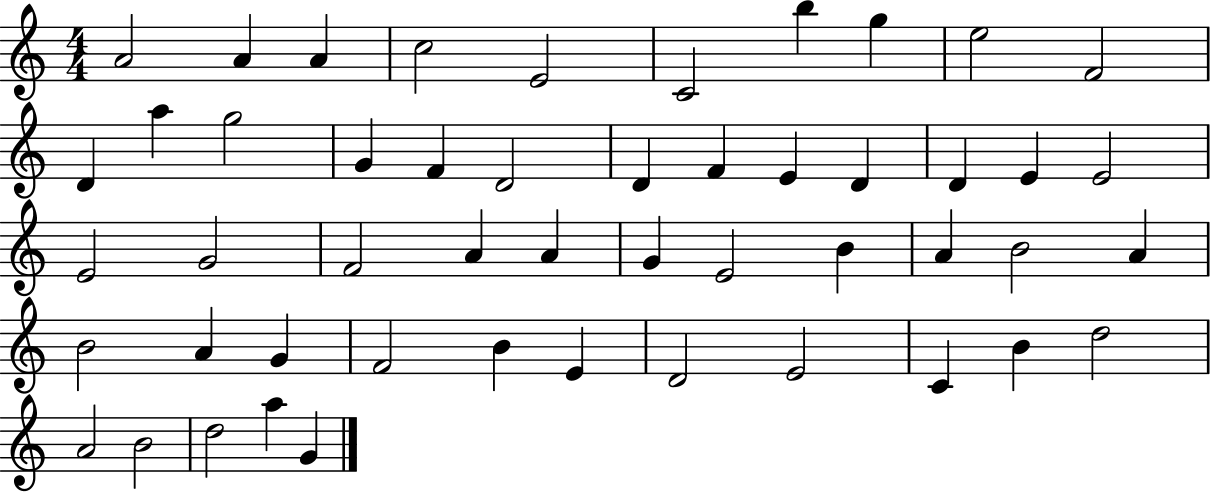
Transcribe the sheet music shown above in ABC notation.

X:1
T:
M:4/4
L:1/8
K:C
A4 A2 A2 | c4 E4 | C4 b2 g2 | e4 F4 |
D2 a2 g4 | G2 F2 D4 | D2 F2 E2 D2 | D2 E2 E4 |
E4 G4 | F4 A2 A2 | G2 E4 B2 | A2 B4 A2 |
B4 A2 G2 | F4 B2 E2 | D4 E4 | C2 B2 d4 |
A4 B4 | d4 a2 G2 |]